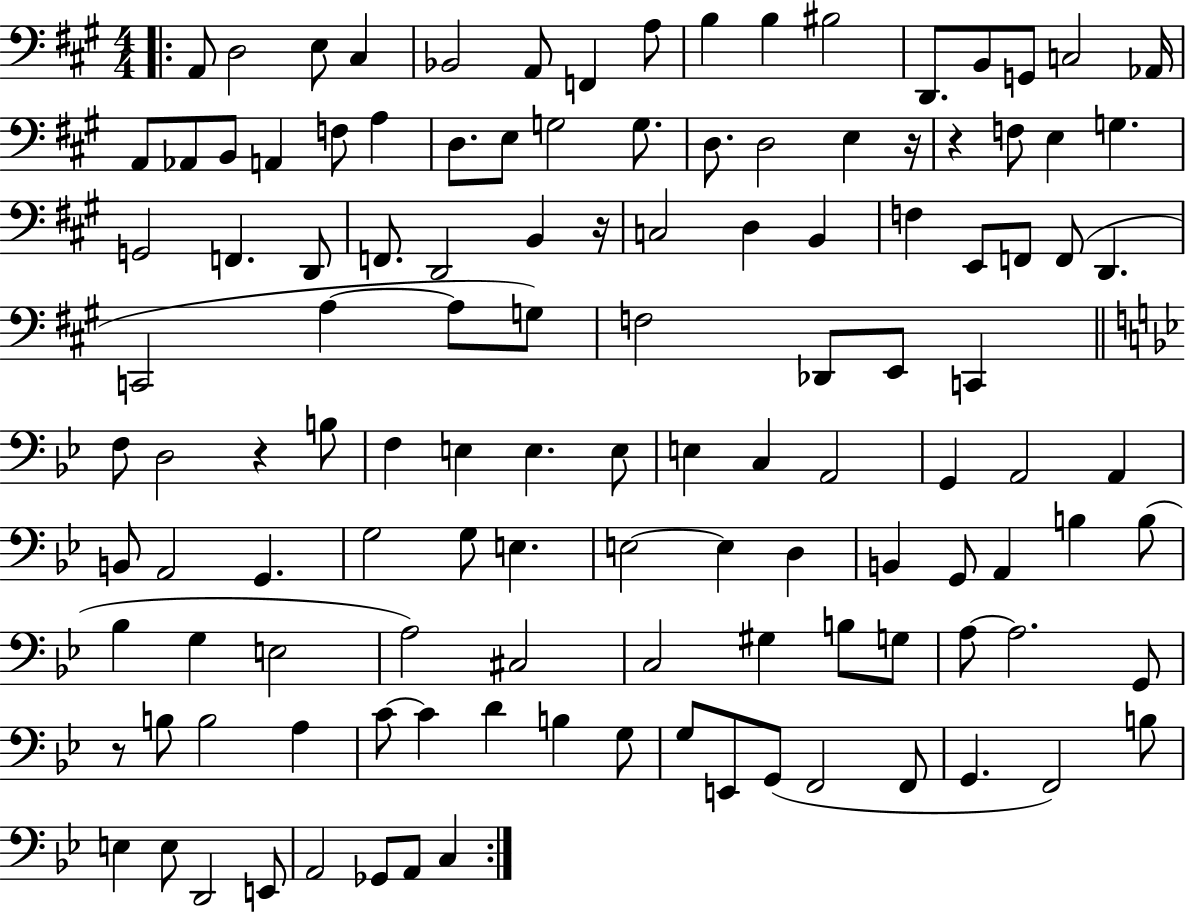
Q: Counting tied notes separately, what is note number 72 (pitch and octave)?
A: G3